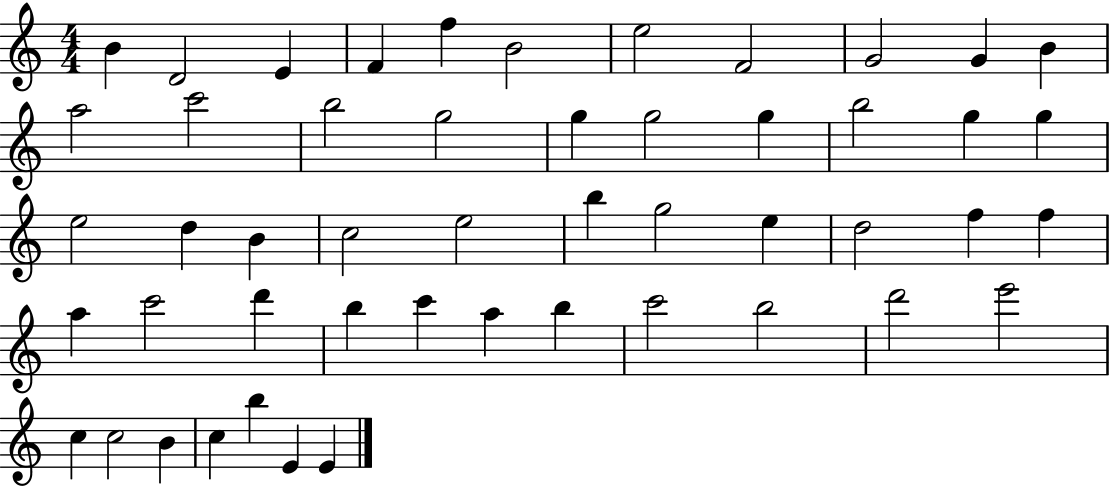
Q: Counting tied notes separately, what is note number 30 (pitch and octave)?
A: D5